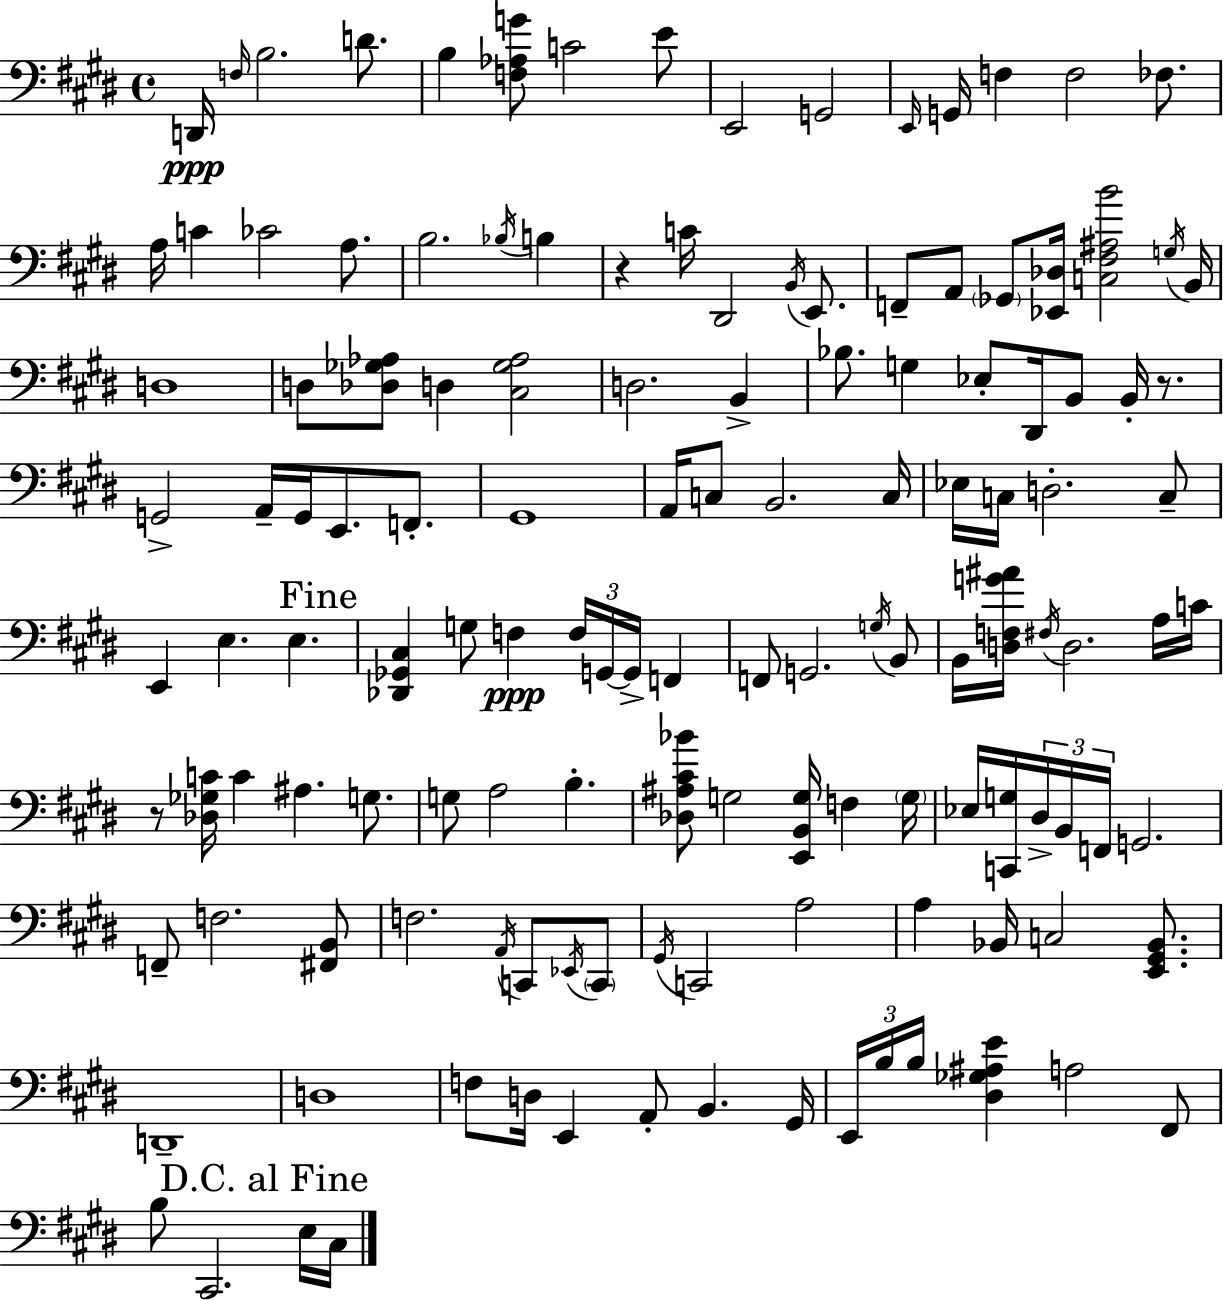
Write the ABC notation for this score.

X:1
T:
M:C
L:1/8
K:E clef=bass
!ppp!=D,,/2 {=F,/2} B,6 =D3/2 | B,2 [=F,_A,=G] =C4 E | E,,4 =G,,4 | {E,,/2} =G,,/2 =F,2 =F,4 _F,3/2 |
A,/2 =C2 _C4 A,3/2 | B,6 {/_B,/2} =B,2 | z2 =C/2 D,,4 {/B,,/2} E,,3/2 | !tenuto!=F,, A,, _G,, [_E,,_D,]/2 [=C,^F,^A,B]4 {/=G,/2} B,,/2 |
=D,8 | =D, [_D,_G,_A,] =D,2 [C,_G,_A,]4 | =D,6 !accent!B,,2 | _B,3/2 =G,2 ._E, D,,/2 =B,, .=B,,/2 z3/2 |
!accent!=G,,4 !tenuto!A,,/2 =G,,/2 E,,3/2 .=F,,3/2 | G,,8 | A,,/2 =C, B,,6 =C,/2 | _E,/2 =C,/2 .=D,6 !tenuto!=C, |
E,,2 E,3 E,3 "^Fine"| [_D,,_G,,C,]2 =G, !ppp!=F,2 (3=F,/2 =G,,/2- !accent!=G,,/2 =F,,2 | =F,, =G,,6 {/=G,/2} B,, | B,,/2 [=D,=F,=G^A]/2 {/^F,/2} =D,6 =A,/2 =C/2 |
z [_D,_G,=C]/2 =C2 ^A,3 =G,3/2 | =G, A,4 .B,3 | [_D,^A,C_B] =G,4 [E,,=B,,=G,]/2 =F,2 =G,/2 | _E,/2 [=C,,=G,]/2 (3!accent!D,/2 B,,/2 =F,,/2 =G,,6 |
!tenuto!=F,, =F,6 [^F,,B,,] | =F,6 {/A,,/2} =C,, {/_E,,/2} =C,, | {/G,,/2} =C,,4 A,4 | A,2 _B,,/2 =C,4 [E,,G,,_B,,]3/2 |
!tenuto!=D,,8 | =D,8 | =F, =D,/2 E,,2 .A,, B,,3 G,,/2 | (3E,,/2 B,/2 B,/2 [D,_G,^A,E]2 =A,4 F,, |
B, C,,6 E,/2 C,/2 "^D.C. al Fine"|]